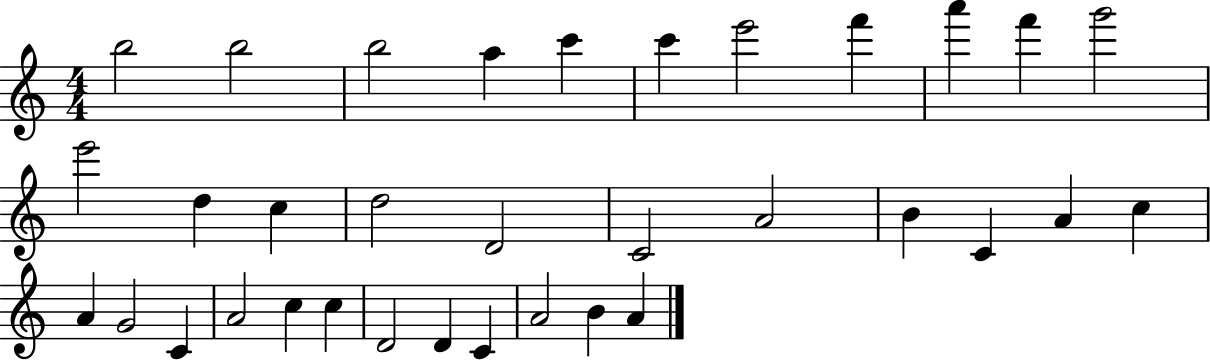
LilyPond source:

{
  \clef treble
  \numericTimeSignature
  \time 4/4
  \key c \major
  b''2 b''2 | b''2 a''4 c'''4 | c'''4 e'''2 f'''4 | a'''4 f'''4 g'''2 | \break e'''2 d''4 c''4 | d''2 d'2 | c'2 a'2 | b'4 c'4 a'4 c''4 | \break a'4 g'2 c'4 | a'2 c''4 c''4 | d'2 d'4 c'4 | a'2 b'4 a'4 | \break \bar "|."
}